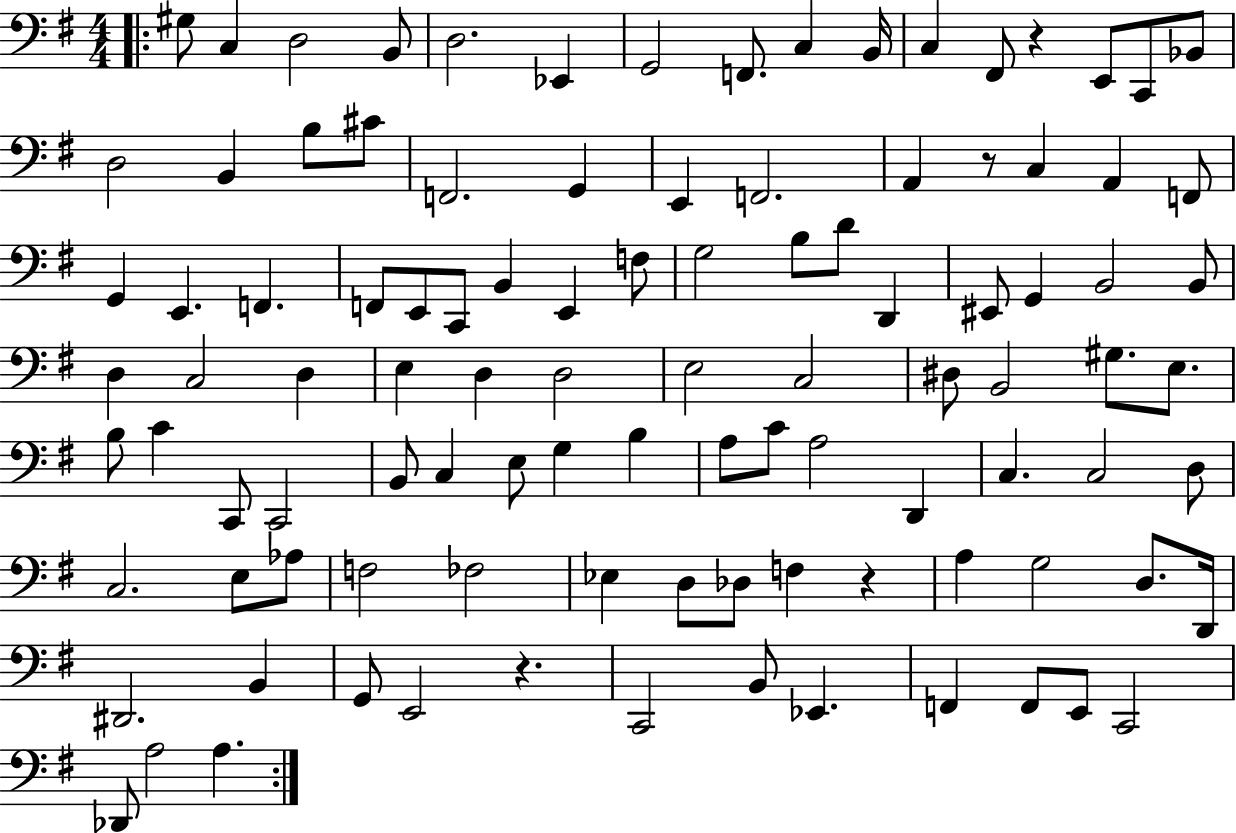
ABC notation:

X:1
T:
M:4/4
L:1/8
K:G clef=bass
|: ^G, C,2 D,4 B,, | D,6 _E,,2 | G,,4 =F,,3/2 C,2 B,,/2 | C,2 F,, z2 E,, C,, _B,, |
D,4 B,,2 B, ^C | =F,,6 G,,2 | E,,2 =F,,6 | A,,2 z C,2 A,,2 =F,, |
G,,2 E,,3 =F,,3 | =F,, E,, C,, B,,2 E,,2 =F, | G,4 B, D D,,2 | ^E,, G,,2 B,,4 B,, |
D,2 C,4 D,2 | E,2 D,2 D,4 | E,4 C,4 | ^D, B,,4 ^G,3/2 E,3/2 |
B, C2 C,, C,,4 | B,, C,2 E, G,2 B,2 | A, C A,4 D,,2 | C,3 C,4 D, |
C,6 E, _A, | =F,4 _F,4 | _E,2 D, _D, =F,2 z2 | A,2 G,4 D,3/2 D,,/2 |
^D,,6 B,,2 | G,, E,,4 z3 | C,,4 B,, _E,,3 | =F,,2 =F,, E,, C,,4 |
_D,, A,4 A,3 :|